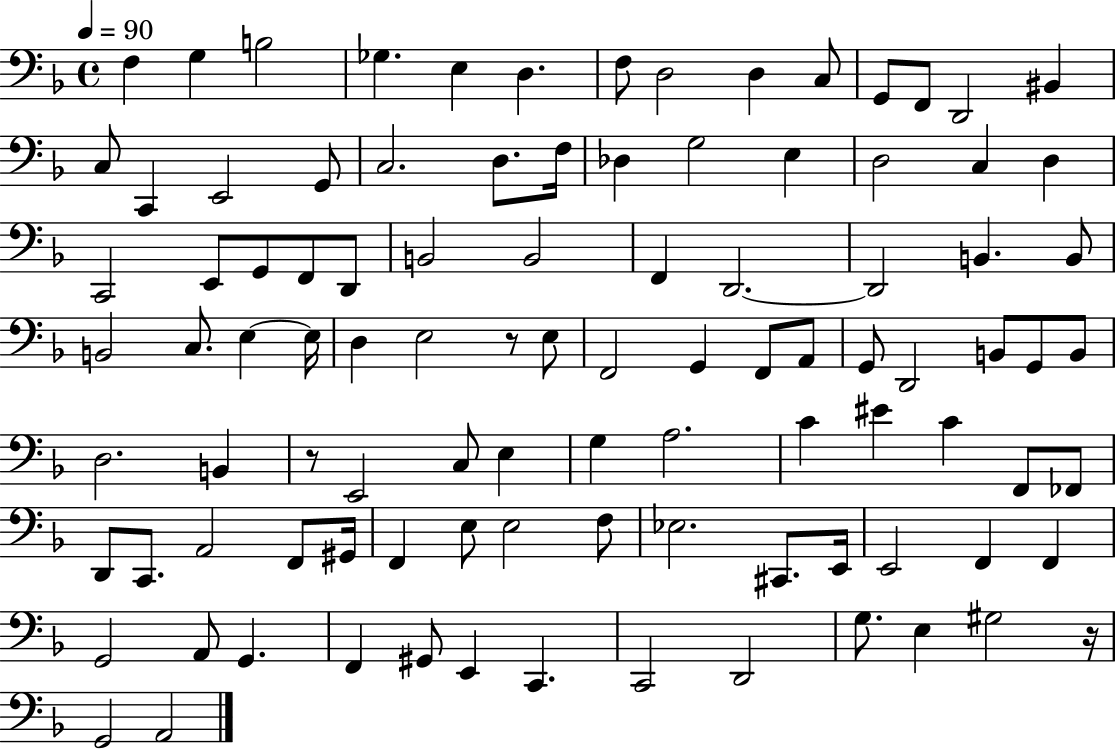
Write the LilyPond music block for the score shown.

{
  \clef bass
  \time 4/4
  \defaultTimeSignature
  \key f \major
  \tempo 4 = 90
  f4 g4 b2 | ges4. e4 d4. | f8 d2 d4 c8 | g,8 f,8 d,2 bis,4 | \break c8 c,4 e,2 g,8 | c2. d8. f16 | des4 g2 e4 | d2 c4 d4 | \break c,2 e,8 g,8 f,8 d,8 | b,2 b,2 | f,4 d,2.~ | d,2 b,4. b,8 | \break b,2 c8. e4~ e16 | d4 e2 r8 e8 | f,2 g,4 f,8 a,8 | g,8 d,2 b,8 g,8 b,8 | \break d2. b,4 | r8 e,2 c8 e4 | g4 a2. | c'4 eis'4 c'4 f,8 fes,8 | \break d,8 c,8. a,2 f,8 gis,16 | f,4 e8 e2 f8 | ees2. cis,8. e,16 | e,2 f,4 f,4 | \break g,2 a,8 g,4. | f,4 gis,8 e,4 c,4. | c,2 d,2 | g8. e4 gis2 r16 | \break g,2 a,2 | \bar "|."
}